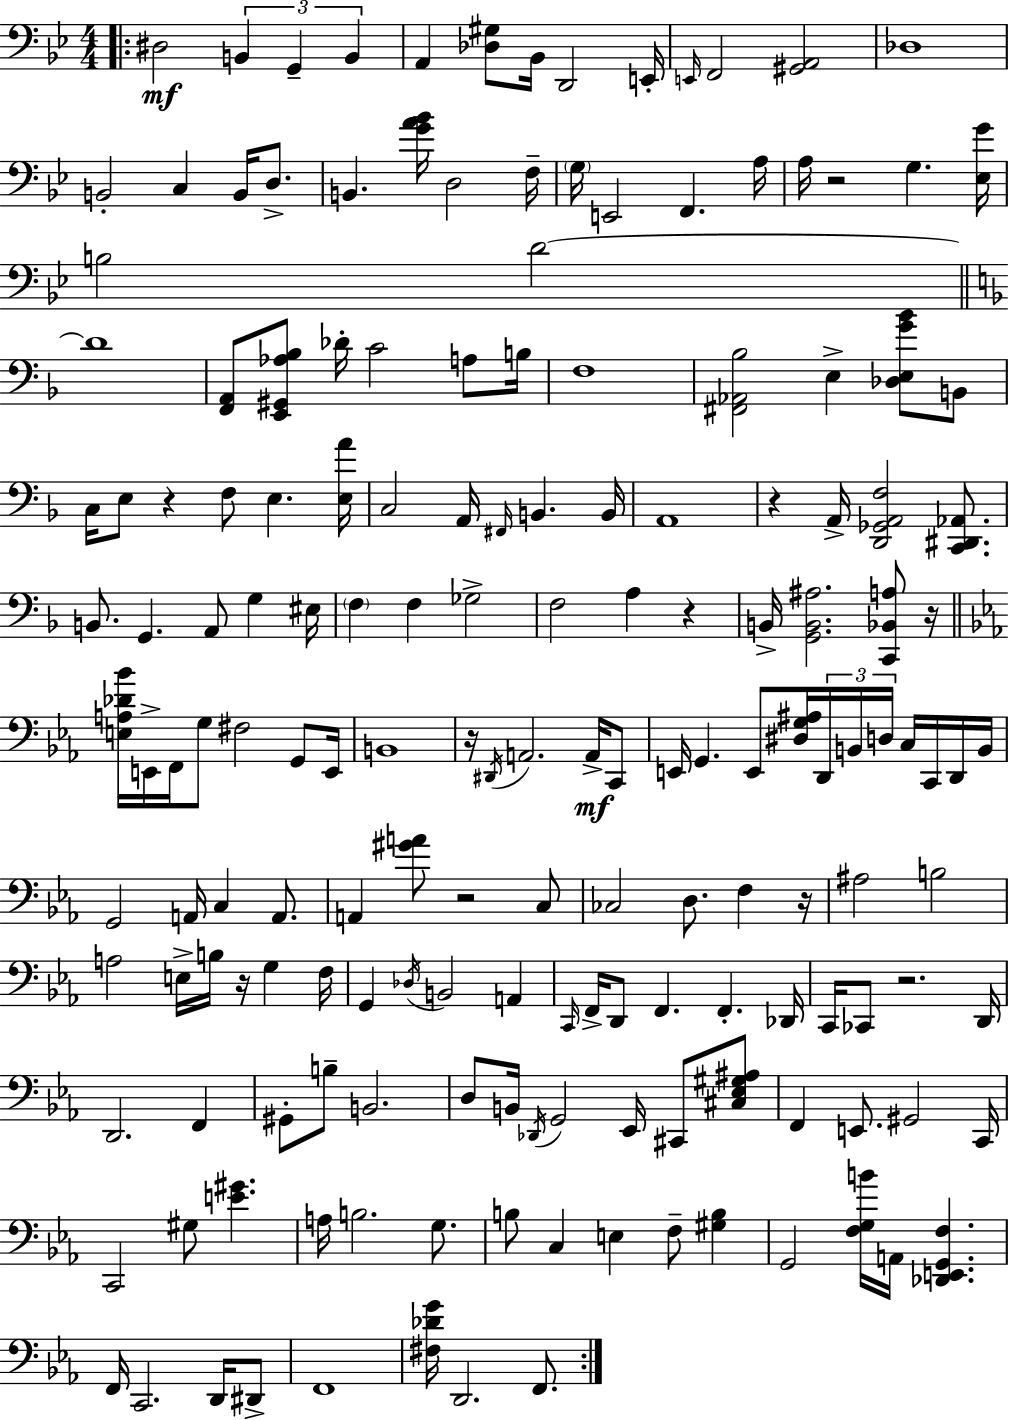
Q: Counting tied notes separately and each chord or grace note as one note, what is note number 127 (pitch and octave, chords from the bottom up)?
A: B2